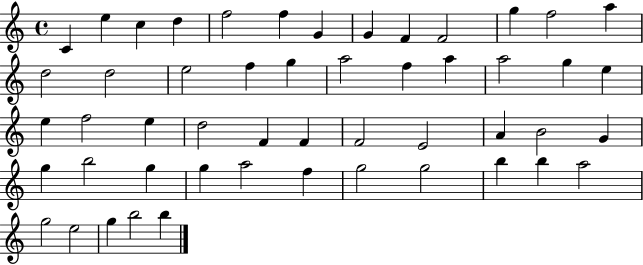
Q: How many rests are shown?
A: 0